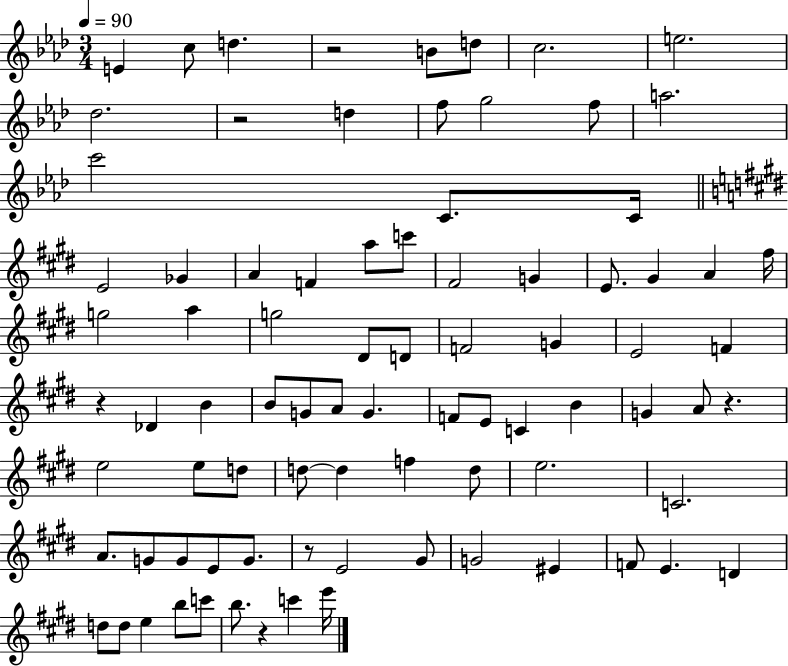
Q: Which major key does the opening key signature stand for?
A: Ab major